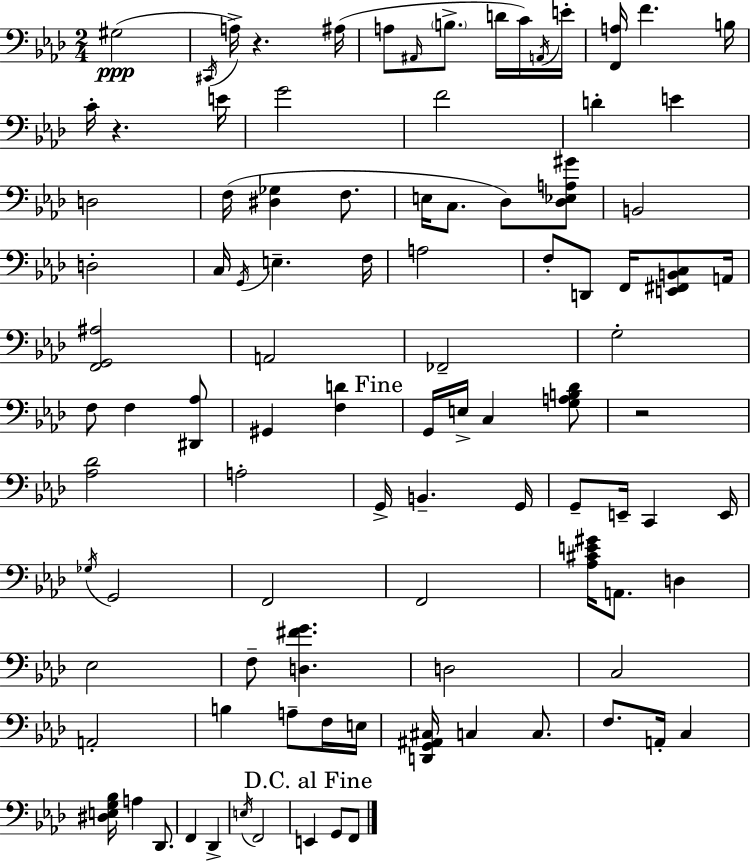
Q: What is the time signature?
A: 2/4